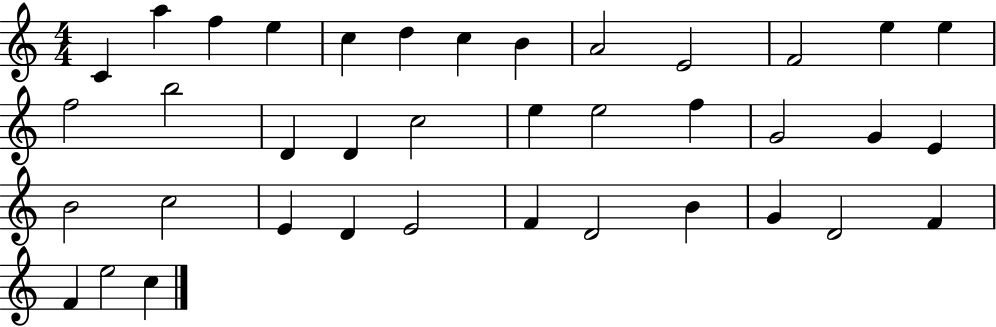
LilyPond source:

{
  \clef treble
  \numericTimeSignature
  \time 4/4
  \key c \major
  c'4 a''4 f''4 e''4 | c''4 d''4 c''4 b'4 | a'2 e'2 | f'2 e''4 e''4 | \break f''2 b''2 | d'4 d'4 c''2 | e''4 e''2 f''4 | g'2 g'4 e'4 | \break b'2 c''2 | e'4 d'4 e'2 | f'4 d'2 b'4 | g'4 d'2 f'4 | \break f'4 e''2 c''4 | \bar "|."
}